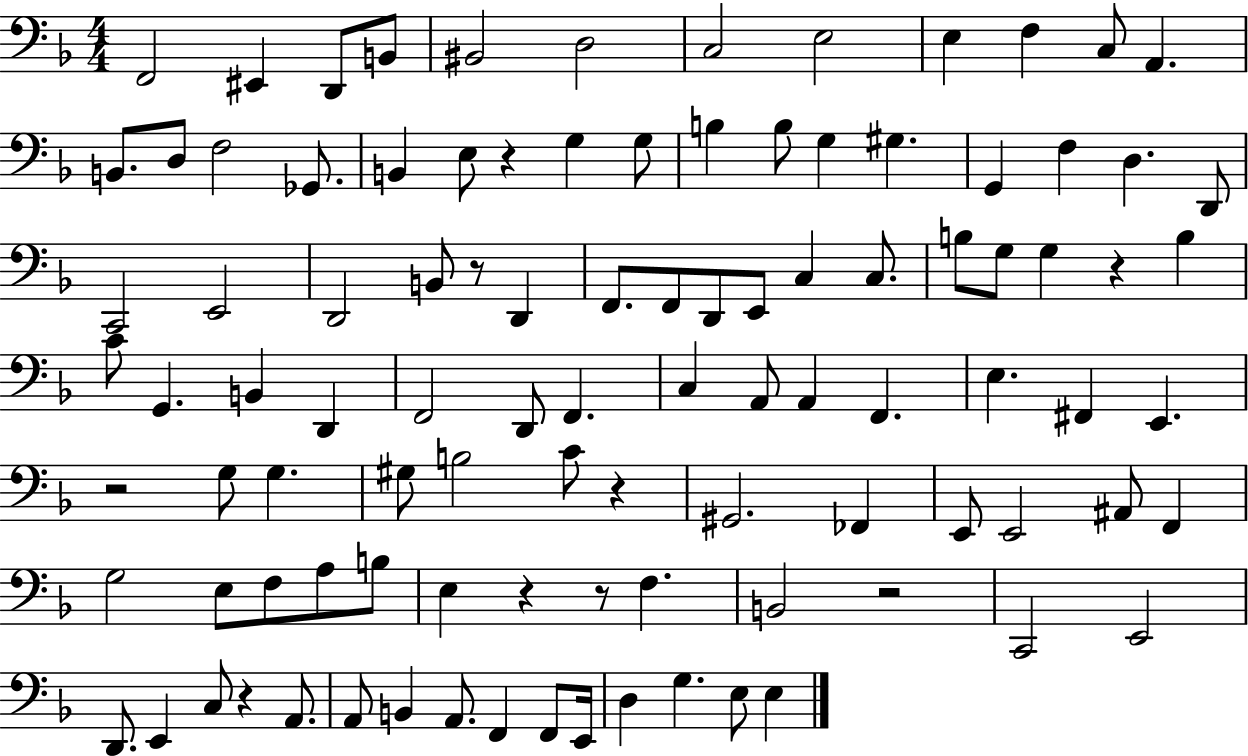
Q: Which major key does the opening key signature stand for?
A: F major